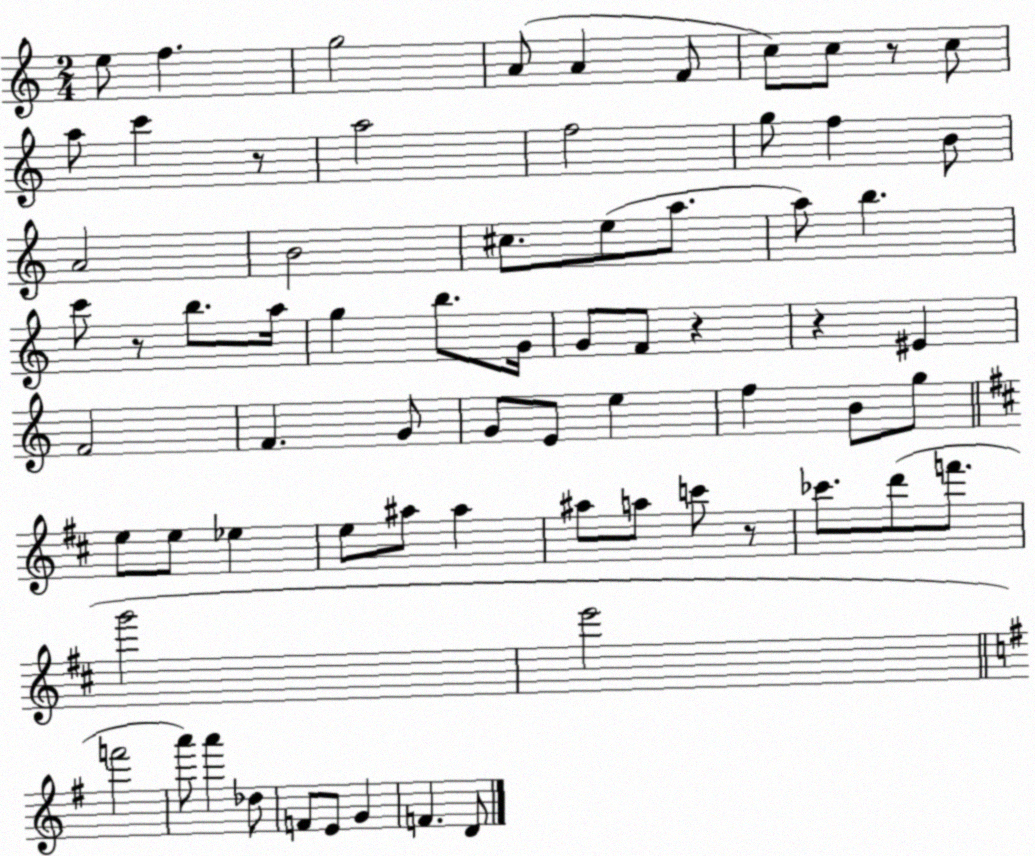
X:1
T:
M:2/4
L:1/8
K:C
e f3 | g4 | (A A2 F | c) c z c |
a c'2 z | a4 | f4 | g f2 B |
A4 | B4 | ^c3/2 (e a3/2 | a) b3 |
c' z b3/2 a/2 | g2 b3/2 G/2 | G F z2 | z2 ^E2 |
F4 | F3 G | G E e2 | f2 B g ||
K:D
e e _e2 | e ^a ^a2 | ^a =a =c' z | _c'3/2 (d' =f'3/2 |
g'4 | e'4 ||
K:Em
=f'4 | a') a'2 _d | =F E G2 | =F3 D |]